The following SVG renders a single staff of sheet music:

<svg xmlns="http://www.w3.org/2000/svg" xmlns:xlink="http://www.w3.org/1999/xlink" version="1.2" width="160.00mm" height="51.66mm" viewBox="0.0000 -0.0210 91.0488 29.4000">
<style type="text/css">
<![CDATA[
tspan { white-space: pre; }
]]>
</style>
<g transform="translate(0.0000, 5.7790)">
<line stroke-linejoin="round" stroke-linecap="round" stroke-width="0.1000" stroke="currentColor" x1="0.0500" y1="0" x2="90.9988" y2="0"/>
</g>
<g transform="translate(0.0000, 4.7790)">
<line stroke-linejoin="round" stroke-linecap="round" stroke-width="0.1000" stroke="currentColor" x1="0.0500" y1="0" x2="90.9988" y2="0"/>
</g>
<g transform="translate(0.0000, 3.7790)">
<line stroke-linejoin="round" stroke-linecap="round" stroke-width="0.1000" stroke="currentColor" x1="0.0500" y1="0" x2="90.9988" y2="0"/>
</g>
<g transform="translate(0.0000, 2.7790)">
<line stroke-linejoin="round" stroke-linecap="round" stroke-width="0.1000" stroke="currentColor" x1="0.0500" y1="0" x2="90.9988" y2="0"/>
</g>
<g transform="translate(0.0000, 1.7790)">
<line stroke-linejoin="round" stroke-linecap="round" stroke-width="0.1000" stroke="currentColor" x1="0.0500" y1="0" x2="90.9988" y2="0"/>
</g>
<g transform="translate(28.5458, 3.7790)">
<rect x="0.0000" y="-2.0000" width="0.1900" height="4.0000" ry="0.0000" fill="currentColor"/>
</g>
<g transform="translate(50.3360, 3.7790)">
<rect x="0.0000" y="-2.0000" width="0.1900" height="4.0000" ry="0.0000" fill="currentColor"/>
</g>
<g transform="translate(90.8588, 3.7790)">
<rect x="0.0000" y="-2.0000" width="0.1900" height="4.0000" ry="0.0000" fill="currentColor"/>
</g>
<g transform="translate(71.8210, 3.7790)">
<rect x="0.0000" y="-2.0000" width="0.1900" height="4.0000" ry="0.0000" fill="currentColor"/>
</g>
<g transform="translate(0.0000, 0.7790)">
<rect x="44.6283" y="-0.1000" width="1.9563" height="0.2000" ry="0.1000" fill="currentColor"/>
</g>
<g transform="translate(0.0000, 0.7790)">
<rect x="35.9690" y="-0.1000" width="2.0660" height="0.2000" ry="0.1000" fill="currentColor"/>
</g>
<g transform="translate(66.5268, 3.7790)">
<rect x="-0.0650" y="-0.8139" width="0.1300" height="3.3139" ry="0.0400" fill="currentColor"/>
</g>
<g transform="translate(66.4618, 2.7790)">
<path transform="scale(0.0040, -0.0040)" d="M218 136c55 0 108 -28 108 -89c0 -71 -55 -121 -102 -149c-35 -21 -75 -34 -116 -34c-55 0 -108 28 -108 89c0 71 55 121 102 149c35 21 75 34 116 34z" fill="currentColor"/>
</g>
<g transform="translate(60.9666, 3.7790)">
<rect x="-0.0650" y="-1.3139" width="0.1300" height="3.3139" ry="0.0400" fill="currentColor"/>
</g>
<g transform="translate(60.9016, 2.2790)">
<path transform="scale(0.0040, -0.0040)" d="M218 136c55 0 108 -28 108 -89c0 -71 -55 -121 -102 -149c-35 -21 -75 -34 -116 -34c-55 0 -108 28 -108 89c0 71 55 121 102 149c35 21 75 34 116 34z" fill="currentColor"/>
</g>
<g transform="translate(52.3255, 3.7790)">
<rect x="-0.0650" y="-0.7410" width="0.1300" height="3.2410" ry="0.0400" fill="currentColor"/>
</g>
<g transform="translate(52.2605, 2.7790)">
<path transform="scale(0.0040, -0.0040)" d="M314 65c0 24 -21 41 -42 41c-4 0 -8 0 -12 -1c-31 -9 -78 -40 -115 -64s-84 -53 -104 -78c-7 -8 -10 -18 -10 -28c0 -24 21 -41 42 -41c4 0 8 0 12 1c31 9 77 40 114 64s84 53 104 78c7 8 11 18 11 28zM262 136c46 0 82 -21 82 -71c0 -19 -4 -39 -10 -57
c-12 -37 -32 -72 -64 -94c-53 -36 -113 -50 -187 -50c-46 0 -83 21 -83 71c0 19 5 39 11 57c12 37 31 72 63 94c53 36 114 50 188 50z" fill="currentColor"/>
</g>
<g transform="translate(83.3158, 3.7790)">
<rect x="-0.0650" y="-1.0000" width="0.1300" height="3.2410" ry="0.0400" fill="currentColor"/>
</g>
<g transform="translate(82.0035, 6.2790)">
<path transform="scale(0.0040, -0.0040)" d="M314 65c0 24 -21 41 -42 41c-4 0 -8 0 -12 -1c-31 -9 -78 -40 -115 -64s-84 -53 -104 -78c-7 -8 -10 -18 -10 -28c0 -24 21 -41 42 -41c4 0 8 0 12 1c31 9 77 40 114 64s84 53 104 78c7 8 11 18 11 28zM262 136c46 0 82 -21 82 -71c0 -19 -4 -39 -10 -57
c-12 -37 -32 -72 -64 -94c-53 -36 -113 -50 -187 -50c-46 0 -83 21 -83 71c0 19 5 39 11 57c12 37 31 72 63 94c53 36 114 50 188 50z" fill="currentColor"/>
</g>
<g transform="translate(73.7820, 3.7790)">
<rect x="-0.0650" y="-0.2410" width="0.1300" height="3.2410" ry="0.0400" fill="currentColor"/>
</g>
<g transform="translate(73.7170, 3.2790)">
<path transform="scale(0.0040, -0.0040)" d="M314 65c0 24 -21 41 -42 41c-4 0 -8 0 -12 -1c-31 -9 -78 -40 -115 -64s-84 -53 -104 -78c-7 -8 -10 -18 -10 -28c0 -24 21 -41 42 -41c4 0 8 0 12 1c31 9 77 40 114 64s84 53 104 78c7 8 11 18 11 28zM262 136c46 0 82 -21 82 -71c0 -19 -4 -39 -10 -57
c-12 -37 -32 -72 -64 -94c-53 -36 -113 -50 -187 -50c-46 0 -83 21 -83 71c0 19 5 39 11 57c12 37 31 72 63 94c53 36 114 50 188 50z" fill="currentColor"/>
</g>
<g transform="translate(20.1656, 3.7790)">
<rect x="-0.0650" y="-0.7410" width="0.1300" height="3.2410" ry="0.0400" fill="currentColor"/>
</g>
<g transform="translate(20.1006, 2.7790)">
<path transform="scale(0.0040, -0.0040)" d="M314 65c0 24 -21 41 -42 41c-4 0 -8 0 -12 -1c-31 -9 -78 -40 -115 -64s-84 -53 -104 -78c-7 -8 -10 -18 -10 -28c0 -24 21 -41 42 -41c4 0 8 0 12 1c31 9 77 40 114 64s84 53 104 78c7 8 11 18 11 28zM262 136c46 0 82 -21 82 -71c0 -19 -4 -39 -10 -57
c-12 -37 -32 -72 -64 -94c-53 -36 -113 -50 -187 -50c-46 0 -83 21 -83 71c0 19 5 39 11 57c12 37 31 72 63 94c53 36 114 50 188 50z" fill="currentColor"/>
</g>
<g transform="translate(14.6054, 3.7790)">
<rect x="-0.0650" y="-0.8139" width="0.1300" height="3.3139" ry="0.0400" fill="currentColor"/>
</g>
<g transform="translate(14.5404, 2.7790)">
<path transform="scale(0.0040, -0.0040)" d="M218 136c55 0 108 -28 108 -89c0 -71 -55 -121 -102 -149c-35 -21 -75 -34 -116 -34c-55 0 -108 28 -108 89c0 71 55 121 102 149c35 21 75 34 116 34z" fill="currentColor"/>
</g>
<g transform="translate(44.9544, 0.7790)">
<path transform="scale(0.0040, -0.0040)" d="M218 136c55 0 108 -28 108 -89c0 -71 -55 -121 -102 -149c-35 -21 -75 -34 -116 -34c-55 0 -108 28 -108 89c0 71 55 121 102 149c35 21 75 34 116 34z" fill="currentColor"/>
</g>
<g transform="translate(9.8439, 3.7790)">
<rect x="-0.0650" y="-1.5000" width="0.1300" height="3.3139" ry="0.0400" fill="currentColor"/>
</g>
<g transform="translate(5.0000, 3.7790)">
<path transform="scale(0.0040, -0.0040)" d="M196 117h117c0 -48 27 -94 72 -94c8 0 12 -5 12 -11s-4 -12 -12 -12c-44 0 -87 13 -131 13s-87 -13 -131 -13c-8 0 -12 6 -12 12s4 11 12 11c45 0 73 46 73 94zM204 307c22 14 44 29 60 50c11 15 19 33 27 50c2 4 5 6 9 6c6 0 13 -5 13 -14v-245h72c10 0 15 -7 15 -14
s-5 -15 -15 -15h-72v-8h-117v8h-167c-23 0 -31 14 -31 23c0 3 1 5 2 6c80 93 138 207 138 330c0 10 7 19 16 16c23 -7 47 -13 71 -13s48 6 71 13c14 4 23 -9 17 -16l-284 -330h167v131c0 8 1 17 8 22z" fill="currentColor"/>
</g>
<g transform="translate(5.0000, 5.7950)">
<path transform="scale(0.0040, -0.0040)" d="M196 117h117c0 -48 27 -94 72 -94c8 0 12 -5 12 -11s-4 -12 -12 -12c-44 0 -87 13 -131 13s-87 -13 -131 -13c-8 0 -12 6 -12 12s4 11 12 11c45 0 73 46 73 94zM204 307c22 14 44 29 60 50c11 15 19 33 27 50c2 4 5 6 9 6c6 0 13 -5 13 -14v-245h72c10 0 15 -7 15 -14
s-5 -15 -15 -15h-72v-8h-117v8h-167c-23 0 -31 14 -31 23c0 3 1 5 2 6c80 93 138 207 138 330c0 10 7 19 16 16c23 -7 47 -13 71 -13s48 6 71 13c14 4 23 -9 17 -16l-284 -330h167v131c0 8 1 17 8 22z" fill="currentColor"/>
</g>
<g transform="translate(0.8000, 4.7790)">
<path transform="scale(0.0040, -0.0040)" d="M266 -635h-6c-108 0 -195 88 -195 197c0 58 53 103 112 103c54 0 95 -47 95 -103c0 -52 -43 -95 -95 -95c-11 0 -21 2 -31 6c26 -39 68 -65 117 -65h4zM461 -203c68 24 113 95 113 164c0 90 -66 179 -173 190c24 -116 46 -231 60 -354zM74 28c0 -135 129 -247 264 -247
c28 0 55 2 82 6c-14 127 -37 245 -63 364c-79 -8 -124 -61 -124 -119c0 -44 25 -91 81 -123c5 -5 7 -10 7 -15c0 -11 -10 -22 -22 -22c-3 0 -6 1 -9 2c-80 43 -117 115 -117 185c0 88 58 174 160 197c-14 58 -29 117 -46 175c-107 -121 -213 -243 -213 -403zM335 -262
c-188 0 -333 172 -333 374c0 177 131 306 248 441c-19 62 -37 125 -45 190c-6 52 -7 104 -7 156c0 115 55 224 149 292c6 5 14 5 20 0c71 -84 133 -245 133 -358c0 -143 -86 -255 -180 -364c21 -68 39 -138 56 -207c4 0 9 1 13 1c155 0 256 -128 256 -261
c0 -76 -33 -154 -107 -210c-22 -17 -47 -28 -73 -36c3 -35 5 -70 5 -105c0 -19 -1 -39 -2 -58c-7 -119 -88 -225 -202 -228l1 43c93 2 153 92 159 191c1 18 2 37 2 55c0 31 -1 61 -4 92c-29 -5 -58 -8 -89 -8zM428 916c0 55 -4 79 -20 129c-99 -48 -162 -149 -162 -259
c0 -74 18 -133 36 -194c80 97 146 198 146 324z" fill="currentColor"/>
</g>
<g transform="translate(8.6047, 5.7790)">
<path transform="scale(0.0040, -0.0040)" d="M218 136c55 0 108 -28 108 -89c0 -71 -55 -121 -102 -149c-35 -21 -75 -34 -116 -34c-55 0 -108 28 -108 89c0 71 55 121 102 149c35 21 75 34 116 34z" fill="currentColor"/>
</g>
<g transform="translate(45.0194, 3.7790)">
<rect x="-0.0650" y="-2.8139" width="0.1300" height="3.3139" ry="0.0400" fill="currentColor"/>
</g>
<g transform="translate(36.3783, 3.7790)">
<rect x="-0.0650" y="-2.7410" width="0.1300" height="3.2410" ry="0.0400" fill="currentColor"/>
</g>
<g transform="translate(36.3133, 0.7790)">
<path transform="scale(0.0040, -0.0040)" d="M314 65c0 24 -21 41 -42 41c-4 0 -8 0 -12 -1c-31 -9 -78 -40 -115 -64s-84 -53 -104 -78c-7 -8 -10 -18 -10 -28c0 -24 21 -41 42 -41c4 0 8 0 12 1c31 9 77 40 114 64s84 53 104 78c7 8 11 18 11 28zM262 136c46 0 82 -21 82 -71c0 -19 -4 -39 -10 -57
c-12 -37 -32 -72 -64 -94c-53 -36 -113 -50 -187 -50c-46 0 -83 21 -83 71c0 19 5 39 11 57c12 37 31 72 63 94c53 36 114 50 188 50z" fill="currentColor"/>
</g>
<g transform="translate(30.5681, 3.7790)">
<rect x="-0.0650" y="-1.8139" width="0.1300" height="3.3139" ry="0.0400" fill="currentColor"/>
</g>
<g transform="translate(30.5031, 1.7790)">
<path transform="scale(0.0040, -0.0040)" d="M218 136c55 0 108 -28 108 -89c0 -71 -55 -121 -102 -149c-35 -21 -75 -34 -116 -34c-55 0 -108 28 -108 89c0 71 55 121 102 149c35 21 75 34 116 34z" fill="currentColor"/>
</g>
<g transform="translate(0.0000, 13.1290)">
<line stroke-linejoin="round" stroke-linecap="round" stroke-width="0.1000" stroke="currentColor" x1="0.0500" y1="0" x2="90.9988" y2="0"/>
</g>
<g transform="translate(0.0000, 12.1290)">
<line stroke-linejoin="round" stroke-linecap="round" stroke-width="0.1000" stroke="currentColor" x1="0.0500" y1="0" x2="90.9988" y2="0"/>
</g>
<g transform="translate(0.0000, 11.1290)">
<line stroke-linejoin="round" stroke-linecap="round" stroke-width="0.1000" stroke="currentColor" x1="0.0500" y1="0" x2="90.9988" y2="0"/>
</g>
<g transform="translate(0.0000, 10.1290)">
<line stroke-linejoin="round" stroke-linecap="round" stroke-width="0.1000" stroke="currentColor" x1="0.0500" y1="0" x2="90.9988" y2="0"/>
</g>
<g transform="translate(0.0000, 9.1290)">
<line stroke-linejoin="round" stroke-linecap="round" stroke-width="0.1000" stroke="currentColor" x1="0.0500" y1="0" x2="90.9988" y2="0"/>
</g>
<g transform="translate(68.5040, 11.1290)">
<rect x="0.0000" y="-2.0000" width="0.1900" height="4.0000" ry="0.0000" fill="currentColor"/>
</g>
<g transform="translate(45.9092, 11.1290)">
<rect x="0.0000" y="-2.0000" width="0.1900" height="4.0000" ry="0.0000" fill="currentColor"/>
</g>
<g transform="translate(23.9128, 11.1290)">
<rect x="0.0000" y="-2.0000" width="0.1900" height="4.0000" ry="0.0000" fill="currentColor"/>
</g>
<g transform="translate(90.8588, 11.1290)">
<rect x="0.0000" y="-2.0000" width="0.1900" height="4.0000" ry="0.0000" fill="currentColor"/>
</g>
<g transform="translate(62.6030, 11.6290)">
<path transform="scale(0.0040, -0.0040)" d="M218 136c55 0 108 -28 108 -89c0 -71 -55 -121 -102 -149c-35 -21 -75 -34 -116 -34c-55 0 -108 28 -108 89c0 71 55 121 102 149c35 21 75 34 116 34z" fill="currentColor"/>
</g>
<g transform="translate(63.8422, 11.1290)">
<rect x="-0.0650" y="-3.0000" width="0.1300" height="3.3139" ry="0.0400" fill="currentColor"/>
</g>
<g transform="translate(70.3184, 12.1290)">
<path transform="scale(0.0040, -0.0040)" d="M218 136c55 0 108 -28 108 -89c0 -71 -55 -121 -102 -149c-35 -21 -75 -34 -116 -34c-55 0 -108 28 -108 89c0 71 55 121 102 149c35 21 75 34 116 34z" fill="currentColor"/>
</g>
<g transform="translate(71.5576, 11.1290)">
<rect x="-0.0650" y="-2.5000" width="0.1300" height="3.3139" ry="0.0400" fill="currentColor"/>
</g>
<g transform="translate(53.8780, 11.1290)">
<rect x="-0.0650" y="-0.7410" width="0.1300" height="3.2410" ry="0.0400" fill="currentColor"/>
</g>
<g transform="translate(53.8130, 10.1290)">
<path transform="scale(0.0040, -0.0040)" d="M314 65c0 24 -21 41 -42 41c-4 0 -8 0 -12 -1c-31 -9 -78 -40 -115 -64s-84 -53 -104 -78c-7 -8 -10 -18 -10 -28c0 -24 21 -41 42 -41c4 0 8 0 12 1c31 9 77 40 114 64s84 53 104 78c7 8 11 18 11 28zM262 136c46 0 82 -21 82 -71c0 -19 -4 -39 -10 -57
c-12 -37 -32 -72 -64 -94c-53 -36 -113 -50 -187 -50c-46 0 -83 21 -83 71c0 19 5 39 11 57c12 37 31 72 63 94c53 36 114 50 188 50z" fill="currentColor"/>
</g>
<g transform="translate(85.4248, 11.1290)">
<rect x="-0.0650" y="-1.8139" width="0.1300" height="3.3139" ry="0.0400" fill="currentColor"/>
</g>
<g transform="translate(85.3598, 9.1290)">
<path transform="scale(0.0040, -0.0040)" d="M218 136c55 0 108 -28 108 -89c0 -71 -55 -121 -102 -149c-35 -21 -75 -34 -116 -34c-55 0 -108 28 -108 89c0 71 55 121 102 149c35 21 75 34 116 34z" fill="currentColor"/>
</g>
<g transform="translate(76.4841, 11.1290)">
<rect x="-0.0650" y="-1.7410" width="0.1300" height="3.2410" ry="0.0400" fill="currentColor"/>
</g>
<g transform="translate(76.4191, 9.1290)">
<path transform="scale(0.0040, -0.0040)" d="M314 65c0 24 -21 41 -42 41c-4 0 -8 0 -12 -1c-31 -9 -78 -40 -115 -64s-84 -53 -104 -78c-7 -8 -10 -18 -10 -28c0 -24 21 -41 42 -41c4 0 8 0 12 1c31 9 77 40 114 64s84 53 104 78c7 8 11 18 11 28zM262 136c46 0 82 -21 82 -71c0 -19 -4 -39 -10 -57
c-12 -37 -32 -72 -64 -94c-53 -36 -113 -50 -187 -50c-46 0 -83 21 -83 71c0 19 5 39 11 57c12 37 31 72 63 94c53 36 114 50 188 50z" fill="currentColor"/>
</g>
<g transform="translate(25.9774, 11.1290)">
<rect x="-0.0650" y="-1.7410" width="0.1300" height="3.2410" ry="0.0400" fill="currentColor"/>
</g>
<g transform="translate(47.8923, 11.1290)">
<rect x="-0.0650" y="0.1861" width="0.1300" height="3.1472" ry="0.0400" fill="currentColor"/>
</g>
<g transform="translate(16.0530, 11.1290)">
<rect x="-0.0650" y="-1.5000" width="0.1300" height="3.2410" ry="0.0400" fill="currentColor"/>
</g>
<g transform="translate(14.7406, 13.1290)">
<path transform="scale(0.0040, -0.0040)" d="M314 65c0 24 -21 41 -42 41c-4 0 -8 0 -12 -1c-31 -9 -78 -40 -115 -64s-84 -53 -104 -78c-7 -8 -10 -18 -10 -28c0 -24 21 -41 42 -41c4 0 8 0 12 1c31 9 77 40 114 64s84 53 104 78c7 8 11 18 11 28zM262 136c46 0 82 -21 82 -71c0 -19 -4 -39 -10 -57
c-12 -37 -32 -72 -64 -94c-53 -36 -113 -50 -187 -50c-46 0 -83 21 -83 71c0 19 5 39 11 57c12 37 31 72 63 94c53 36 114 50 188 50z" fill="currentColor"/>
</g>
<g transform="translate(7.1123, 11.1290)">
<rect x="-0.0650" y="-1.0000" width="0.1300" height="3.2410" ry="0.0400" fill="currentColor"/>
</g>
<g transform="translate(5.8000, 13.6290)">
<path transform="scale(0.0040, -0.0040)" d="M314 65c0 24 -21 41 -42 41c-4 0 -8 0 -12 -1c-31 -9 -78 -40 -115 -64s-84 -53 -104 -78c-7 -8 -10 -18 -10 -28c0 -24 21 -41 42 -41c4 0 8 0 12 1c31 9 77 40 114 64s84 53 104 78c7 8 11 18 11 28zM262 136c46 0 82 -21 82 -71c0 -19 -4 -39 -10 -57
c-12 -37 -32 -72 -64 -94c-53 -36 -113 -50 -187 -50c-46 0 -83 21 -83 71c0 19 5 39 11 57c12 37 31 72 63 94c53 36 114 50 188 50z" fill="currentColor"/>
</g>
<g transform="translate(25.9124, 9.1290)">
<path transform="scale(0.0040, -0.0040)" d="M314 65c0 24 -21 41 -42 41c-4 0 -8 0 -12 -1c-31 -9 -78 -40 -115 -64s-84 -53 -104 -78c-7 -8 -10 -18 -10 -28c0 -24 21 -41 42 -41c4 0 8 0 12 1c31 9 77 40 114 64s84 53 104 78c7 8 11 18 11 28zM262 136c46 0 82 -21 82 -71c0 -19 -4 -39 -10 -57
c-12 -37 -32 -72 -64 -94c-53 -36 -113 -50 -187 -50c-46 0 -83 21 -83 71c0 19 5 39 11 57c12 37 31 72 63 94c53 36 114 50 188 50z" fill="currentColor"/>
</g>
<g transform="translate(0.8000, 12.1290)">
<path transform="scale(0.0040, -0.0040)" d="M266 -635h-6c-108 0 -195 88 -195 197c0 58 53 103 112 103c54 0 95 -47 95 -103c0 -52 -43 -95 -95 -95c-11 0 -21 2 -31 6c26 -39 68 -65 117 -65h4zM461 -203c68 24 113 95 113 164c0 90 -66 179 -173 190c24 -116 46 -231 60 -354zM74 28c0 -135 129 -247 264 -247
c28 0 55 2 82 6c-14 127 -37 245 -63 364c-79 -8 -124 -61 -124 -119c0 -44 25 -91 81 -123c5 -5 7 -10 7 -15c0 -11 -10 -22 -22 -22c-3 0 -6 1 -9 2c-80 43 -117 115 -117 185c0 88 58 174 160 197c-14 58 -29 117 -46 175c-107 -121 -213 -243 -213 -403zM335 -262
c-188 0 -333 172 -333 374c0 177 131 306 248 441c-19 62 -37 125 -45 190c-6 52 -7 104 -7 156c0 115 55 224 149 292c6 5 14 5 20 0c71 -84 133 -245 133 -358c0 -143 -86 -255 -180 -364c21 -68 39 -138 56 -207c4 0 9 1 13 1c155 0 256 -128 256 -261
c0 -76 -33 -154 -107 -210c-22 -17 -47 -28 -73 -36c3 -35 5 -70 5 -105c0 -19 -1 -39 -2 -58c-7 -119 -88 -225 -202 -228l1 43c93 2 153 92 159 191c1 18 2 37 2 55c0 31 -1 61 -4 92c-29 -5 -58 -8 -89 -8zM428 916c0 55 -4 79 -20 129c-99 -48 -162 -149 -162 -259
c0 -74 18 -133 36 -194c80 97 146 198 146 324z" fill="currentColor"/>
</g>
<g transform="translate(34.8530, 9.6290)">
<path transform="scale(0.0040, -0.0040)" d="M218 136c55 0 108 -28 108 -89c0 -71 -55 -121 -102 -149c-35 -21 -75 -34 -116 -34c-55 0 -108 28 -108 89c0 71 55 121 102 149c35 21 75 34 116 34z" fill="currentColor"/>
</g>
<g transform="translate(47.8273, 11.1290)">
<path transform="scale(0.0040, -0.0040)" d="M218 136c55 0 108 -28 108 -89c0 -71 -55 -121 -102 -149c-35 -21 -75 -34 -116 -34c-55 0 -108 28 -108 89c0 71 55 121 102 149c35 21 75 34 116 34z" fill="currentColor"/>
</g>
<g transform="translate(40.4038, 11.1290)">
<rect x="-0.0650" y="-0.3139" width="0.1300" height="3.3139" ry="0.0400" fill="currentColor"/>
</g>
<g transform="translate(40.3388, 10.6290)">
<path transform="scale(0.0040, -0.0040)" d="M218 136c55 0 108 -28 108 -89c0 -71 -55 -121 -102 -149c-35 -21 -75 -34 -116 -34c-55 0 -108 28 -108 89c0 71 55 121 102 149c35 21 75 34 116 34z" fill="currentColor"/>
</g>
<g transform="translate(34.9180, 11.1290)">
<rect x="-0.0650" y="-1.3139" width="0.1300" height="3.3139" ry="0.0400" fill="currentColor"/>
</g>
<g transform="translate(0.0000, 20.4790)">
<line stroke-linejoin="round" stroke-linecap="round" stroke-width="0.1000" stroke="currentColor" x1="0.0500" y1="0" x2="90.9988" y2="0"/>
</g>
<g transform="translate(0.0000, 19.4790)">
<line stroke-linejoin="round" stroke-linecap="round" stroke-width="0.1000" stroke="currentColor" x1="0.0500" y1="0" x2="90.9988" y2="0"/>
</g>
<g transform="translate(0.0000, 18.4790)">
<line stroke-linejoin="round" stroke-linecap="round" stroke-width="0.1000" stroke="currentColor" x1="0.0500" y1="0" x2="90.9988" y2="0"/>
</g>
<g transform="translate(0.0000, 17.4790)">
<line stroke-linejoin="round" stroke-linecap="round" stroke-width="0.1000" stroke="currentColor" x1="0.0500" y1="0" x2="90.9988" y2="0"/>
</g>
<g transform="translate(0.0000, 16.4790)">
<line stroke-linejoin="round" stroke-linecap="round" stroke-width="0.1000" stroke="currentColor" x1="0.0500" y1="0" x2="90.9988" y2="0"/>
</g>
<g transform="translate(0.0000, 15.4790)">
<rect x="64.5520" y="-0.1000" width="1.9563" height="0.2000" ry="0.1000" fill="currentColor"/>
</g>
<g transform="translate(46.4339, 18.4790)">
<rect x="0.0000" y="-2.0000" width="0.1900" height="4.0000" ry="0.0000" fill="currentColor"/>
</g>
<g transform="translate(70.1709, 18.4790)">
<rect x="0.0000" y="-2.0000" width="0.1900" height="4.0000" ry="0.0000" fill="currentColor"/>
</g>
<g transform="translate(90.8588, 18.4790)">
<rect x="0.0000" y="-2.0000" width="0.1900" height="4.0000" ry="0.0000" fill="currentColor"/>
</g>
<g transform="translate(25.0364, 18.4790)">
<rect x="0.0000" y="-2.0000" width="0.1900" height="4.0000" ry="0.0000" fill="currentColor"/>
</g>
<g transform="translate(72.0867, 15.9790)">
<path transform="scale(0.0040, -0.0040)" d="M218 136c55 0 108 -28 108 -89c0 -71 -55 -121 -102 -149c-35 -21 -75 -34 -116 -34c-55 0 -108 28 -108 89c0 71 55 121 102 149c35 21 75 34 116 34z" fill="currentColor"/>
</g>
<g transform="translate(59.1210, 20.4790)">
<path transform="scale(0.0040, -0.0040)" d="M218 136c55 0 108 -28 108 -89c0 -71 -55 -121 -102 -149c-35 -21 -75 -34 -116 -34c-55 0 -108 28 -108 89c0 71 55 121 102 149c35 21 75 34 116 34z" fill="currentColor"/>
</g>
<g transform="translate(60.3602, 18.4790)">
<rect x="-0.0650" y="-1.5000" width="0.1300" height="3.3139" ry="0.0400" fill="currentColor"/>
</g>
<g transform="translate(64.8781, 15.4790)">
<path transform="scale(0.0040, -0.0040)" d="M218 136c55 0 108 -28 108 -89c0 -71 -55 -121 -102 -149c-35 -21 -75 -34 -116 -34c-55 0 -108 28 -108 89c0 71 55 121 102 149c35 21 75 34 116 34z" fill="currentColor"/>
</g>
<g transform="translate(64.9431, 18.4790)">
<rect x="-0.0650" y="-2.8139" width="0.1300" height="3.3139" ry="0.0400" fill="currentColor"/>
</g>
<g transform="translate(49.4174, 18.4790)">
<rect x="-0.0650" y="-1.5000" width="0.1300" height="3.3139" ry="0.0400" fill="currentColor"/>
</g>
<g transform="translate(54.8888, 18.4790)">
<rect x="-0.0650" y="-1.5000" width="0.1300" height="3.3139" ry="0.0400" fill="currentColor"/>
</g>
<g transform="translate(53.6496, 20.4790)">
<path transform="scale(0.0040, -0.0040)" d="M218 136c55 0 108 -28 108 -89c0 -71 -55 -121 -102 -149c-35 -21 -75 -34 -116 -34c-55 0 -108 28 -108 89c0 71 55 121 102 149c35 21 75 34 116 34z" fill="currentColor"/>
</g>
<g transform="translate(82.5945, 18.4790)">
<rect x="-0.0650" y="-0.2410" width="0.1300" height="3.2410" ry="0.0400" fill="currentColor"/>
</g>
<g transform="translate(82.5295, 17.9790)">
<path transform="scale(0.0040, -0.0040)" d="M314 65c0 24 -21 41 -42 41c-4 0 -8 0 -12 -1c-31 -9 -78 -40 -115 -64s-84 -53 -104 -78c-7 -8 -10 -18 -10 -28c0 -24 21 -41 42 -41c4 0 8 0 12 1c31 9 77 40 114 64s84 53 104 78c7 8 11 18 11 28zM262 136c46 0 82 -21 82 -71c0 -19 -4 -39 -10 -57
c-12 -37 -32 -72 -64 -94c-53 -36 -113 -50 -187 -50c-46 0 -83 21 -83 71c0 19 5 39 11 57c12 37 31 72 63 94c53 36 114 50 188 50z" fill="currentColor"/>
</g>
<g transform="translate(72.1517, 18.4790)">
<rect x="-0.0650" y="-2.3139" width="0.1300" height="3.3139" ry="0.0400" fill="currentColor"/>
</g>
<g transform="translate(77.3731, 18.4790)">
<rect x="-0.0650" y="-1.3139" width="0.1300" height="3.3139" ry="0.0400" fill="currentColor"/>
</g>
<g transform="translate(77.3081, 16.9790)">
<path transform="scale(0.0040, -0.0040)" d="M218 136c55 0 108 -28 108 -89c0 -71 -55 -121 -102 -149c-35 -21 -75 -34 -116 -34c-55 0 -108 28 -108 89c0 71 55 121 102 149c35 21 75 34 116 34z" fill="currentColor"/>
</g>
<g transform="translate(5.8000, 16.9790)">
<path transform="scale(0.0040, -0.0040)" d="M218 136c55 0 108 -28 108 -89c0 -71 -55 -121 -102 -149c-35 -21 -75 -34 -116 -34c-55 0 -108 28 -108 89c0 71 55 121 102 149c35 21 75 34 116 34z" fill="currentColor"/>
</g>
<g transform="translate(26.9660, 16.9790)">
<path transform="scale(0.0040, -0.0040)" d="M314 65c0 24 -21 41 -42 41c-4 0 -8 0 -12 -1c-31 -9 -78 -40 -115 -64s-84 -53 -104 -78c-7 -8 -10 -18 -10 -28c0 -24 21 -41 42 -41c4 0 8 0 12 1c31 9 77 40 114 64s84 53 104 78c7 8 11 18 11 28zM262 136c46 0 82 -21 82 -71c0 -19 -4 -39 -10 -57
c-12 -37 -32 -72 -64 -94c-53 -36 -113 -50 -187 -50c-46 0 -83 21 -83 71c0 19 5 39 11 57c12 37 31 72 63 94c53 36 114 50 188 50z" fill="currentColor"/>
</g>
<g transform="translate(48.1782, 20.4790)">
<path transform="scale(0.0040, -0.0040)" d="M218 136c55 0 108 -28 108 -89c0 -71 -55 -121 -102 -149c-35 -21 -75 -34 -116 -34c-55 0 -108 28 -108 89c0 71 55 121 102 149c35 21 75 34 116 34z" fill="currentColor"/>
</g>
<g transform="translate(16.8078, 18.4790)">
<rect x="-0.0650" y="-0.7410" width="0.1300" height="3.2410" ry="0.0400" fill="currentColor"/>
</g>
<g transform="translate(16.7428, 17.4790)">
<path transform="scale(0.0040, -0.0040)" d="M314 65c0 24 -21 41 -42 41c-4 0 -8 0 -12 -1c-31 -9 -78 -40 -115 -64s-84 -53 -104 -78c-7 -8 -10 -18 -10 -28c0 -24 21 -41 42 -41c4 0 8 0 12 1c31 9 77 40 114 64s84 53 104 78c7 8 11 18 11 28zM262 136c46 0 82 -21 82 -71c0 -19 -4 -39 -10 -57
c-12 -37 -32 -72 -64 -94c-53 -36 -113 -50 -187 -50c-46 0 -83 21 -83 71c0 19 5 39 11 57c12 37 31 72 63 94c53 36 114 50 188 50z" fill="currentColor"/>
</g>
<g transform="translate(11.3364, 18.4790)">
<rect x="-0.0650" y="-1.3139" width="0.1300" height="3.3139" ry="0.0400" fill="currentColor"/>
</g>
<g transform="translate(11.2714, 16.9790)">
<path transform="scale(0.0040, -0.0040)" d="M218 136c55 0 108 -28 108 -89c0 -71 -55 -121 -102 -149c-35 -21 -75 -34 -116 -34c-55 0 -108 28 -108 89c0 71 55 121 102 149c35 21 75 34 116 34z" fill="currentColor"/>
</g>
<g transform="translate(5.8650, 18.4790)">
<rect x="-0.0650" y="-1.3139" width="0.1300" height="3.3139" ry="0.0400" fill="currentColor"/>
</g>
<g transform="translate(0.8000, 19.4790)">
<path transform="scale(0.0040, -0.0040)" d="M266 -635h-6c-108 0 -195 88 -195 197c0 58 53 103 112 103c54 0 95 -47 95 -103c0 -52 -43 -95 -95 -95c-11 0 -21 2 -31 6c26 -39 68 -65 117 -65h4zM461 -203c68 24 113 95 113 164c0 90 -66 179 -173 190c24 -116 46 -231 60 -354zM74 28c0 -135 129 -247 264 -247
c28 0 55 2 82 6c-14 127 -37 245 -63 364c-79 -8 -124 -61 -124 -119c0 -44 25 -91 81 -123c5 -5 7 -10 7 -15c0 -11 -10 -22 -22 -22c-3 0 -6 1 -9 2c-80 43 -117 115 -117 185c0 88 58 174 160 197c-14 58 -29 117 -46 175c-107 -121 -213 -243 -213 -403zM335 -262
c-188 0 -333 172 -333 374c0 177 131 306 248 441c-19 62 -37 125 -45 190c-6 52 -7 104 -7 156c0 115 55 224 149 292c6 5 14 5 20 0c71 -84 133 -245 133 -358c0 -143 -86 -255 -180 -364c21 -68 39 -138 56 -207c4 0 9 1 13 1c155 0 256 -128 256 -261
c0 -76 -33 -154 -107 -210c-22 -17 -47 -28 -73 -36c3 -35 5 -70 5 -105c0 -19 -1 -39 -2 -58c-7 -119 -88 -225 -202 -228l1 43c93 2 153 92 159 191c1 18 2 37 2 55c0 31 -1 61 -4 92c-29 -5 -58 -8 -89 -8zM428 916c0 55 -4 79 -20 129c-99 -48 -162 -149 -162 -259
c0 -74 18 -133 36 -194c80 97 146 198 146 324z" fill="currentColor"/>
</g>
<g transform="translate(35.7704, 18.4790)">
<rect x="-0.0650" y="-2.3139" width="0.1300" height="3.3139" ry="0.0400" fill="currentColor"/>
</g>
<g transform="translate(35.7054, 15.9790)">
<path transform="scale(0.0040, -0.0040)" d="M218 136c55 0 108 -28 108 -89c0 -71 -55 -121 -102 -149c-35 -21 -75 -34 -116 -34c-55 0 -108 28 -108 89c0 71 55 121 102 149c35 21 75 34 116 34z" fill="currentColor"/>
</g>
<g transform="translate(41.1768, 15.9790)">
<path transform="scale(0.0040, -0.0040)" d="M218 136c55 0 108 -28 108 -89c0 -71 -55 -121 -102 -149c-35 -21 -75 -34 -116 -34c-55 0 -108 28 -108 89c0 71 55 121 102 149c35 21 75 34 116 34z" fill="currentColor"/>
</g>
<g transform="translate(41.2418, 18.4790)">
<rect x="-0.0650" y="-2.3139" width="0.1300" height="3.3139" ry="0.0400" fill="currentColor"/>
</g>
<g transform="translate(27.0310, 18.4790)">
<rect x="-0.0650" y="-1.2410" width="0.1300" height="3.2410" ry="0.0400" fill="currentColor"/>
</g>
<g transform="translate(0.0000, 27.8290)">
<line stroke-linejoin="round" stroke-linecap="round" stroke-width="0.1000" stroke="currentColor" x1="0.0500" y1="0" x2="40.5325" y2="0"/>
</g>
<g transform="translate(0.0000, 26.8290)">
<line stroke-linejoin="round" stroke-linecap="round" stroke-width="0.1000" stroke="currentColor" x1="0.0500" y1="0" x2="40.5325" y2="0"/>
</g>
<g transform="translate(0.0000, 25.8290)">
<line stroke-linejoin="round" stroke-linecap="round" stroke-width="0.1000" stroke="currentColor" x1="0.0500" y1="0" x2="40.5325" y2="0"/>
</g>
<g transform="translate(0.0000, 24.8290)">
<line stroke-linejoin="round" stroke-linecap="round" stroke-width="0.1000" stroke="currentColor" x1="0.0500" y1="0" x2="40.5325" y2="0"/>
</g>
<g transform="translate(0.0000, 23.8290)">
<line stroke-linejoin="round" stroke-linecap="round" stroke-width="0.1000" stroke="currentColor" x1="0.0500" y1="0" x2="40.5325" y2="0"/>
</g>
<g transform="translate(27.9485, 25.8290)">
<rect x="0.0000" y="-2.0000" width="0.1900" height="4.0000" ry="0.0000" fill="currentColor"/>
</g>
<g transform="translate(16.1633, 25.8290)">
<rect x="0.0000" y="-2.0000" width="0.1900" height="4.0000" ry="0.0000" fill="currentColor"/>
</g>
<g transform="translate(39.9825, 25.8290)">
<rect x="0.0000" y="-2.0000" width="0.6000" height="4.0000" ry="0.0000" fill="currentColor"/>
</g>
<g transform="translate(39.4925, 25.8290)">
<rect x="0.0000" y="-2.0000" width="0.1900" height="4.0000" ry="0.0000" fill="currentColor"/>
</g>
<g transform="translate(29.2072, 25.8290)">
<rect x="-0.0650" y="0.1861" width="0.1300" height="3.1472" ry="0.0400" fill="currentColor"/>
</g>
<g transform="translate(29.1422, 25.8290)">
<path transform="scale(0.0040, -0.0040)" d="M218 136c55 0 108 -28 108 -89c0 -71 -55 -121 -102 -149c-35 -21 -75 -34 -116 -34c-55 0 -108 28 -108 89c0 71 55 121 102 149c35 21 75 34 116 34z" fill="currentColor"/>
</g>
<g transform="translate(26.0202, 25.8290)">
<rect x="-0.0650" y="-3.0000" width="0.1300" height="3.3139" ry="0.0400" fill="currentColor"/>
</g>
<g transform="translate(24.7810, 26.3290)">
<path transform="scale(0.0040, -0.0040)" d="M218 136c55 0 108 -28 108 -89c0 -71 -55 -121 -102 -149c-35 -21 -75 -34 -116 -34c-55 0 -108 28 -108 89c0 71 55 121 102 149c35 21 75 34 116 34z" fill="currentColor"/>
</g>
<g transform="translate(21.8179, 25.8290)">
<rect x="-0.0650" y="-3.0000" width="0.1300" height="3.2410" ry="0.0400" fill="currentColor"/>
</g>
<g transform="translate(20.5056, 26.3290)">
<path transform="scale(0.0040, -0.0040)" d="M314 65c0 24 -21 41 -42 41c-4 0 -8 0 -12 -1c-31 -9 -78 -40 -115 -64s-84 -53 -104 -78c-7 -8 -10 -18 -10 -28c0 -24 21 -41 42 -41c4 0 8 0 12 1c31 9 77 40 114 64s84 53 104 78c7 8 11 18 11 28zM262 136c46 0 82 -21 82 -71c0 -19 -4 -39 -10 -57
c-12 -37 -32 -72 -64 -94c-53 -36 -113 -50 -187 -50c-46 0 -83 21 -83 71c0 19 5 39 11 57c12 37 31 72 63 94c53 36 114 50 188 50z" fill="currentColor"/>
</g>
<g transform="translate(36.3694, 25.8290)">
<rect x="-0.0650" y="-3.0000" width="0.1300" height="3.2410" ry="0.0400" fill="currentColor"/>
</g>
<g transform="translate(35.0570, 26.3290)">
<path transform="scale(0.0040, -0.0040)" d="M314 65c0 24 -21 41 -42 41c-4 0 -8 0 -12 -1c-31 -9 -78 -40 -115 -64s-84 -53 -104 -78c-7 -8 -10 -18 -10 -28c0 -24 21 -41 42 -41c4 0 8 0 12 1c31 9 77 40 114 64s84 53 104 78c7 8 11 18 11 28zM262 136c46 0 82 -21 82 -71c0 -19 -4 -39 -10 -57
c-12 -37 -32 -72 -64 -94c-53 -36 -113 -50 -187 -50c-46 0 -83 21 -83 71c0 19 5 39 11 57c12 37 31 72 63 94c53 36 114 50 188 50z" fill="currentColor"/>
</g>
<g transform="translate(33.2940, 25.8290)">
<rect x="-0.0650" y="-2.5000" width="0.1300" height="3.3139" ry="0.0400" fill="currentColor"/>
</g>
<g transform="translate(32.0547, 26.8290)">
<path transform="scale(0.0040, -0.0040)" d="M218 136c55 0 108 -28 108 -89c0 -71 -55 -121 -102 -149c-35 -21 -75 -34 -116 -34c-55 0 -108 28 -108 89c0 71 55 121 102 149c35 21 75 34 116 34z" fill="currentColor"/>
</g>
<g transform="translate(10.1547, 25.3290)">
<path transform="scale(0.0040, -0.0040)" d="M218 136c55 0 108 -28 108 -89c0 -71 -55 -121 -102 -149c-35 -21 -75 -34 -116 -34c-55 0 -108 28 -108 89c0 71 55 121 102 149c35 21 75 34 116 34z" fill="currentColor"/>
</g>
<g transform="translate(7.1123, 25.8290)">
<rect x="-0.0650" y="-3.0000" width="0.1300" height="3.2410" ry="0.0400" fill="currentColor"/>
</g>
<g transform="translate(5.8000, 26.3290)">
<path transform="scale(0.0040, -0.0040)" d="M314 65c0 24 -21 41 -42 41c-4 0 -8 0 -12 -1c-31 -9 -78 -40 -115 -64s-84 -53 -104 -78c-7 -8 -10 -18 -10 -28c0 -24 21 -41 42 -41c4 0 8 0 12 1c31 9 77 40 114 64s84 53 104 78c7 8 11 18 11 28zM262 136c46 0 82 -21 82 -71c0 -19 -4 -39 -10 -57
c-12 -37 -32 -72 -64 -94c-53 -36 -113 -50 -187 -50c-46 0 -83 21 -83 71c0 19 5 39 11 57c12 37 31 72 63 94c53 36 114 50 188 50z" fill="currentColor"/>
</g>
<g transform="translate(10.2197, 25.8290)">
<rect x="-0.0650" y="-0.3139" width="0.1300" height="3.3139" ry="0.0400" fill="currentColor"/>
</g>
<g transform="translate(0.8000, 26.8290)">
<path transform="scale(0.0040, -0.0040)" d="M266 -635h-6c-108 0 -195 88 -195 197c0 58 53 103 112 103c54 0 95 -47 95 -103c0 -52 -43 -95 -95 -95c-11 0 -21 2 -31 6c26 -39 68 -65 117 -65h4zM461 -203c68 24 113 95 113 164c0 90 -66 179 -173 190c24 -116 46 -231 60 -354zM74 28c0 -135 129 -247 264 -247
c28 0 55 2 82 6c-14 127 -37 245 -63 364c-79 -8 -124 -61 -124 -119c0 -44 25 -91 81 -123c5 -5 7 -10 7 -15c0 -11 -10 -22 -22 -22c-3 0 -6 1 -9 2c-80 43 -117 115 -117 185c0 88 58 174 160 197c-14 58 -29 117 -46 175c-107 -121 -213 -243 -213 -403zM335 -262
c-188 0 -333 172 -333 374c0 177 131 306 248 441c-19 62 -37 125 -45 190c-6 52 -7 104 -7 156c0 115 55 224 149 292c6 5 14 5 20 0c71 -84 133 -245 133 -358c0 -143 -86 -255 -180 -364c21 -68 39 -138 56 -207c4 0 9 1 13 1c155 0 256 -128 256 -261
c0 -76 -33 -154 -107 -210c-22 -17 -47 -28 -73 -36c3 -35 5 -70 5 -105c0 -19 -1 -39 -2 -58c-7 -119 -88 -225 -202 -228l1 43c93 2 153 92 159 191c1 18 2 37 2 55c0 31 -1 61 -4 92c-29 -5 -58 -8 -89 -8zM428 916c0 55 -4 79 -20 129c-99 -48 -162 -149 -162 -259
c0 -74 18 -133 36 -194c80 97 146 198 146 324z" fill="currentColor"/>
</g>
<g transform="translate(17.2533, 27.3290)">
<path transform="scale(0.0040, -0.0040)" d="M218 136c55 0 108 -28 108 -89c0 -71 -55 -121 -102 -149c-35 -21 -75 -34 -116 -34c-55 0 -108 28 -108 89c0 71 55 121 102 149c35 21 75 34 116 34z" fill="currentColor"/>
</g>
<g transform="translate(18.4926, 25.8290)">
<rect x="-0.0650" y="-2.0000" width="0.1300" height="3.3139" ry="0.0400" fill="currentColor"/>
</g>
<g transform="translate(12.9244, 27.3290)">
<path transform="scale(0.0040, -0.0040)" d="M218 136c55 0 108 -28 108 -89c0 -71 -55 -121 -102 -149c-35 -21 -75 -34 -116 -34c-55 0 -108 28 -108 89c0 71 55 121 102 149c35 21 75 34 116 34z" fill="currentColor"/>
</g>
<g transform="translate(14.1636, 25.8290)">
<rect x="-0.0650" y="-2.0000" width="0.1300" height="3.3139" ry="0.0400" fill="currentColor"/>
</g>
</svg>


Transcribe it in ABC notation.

X:1
T:
M:4/4
L:1/8
K:C
E2 d2 d4 | f2 a4 a2 | d4 e2 d2 | c4 D4 |
D4 E4 | f4 e2 c2 | B2 d4 A2 | G2 f4 f2 |
e2 e2 d4 | e4 g2 g2 | E2 E2 E2 a2 | g2 e2 c4 |
A4 c2 F2 | F2 A4 A2 | B2 G2 A4 |]